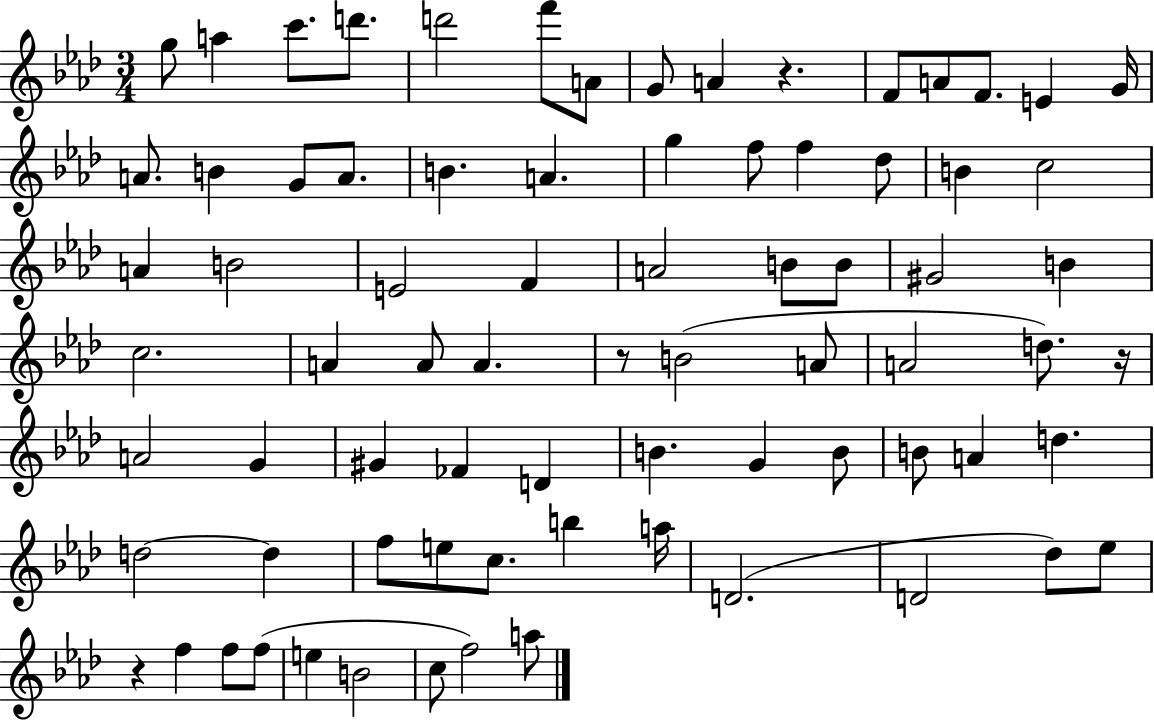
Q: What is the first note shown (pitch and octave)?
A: G5